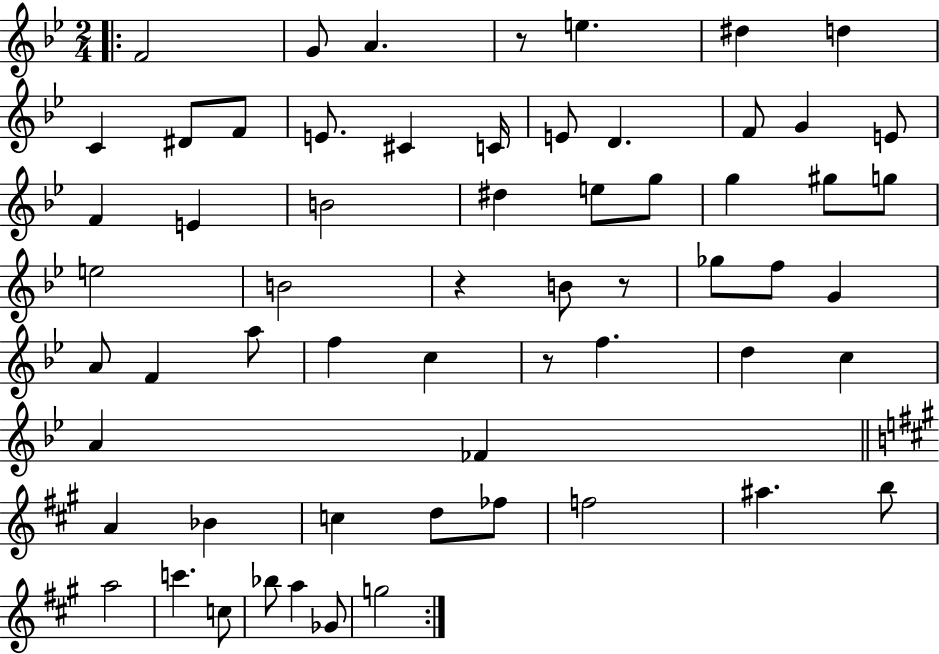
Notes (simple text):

F4/h G4/e A4/q. R/e E5/q. D#5/q D5/q C4/q D#4/e F4/e E4/e. C#4/q C4/s E4/e D4/q. F4/e G4/q E4/e F4/q E4/q B4/h D#5/q E5/e G5/e G5/q G#5/e G5/e E5/h B4/h R/q B4/e R/e Gb5/e F5/e G4/q A4/e F4/q A5/e F5/q C5/q R/e F5/q. D5/q C5/q A4/q Fb4/q A4/q Bb4/q C5/q D5/e Fb5/e F5/h A#5/q. B5/e A5/h C6/q. C5/e Bb5/e A5/q Gb4/e G5/h